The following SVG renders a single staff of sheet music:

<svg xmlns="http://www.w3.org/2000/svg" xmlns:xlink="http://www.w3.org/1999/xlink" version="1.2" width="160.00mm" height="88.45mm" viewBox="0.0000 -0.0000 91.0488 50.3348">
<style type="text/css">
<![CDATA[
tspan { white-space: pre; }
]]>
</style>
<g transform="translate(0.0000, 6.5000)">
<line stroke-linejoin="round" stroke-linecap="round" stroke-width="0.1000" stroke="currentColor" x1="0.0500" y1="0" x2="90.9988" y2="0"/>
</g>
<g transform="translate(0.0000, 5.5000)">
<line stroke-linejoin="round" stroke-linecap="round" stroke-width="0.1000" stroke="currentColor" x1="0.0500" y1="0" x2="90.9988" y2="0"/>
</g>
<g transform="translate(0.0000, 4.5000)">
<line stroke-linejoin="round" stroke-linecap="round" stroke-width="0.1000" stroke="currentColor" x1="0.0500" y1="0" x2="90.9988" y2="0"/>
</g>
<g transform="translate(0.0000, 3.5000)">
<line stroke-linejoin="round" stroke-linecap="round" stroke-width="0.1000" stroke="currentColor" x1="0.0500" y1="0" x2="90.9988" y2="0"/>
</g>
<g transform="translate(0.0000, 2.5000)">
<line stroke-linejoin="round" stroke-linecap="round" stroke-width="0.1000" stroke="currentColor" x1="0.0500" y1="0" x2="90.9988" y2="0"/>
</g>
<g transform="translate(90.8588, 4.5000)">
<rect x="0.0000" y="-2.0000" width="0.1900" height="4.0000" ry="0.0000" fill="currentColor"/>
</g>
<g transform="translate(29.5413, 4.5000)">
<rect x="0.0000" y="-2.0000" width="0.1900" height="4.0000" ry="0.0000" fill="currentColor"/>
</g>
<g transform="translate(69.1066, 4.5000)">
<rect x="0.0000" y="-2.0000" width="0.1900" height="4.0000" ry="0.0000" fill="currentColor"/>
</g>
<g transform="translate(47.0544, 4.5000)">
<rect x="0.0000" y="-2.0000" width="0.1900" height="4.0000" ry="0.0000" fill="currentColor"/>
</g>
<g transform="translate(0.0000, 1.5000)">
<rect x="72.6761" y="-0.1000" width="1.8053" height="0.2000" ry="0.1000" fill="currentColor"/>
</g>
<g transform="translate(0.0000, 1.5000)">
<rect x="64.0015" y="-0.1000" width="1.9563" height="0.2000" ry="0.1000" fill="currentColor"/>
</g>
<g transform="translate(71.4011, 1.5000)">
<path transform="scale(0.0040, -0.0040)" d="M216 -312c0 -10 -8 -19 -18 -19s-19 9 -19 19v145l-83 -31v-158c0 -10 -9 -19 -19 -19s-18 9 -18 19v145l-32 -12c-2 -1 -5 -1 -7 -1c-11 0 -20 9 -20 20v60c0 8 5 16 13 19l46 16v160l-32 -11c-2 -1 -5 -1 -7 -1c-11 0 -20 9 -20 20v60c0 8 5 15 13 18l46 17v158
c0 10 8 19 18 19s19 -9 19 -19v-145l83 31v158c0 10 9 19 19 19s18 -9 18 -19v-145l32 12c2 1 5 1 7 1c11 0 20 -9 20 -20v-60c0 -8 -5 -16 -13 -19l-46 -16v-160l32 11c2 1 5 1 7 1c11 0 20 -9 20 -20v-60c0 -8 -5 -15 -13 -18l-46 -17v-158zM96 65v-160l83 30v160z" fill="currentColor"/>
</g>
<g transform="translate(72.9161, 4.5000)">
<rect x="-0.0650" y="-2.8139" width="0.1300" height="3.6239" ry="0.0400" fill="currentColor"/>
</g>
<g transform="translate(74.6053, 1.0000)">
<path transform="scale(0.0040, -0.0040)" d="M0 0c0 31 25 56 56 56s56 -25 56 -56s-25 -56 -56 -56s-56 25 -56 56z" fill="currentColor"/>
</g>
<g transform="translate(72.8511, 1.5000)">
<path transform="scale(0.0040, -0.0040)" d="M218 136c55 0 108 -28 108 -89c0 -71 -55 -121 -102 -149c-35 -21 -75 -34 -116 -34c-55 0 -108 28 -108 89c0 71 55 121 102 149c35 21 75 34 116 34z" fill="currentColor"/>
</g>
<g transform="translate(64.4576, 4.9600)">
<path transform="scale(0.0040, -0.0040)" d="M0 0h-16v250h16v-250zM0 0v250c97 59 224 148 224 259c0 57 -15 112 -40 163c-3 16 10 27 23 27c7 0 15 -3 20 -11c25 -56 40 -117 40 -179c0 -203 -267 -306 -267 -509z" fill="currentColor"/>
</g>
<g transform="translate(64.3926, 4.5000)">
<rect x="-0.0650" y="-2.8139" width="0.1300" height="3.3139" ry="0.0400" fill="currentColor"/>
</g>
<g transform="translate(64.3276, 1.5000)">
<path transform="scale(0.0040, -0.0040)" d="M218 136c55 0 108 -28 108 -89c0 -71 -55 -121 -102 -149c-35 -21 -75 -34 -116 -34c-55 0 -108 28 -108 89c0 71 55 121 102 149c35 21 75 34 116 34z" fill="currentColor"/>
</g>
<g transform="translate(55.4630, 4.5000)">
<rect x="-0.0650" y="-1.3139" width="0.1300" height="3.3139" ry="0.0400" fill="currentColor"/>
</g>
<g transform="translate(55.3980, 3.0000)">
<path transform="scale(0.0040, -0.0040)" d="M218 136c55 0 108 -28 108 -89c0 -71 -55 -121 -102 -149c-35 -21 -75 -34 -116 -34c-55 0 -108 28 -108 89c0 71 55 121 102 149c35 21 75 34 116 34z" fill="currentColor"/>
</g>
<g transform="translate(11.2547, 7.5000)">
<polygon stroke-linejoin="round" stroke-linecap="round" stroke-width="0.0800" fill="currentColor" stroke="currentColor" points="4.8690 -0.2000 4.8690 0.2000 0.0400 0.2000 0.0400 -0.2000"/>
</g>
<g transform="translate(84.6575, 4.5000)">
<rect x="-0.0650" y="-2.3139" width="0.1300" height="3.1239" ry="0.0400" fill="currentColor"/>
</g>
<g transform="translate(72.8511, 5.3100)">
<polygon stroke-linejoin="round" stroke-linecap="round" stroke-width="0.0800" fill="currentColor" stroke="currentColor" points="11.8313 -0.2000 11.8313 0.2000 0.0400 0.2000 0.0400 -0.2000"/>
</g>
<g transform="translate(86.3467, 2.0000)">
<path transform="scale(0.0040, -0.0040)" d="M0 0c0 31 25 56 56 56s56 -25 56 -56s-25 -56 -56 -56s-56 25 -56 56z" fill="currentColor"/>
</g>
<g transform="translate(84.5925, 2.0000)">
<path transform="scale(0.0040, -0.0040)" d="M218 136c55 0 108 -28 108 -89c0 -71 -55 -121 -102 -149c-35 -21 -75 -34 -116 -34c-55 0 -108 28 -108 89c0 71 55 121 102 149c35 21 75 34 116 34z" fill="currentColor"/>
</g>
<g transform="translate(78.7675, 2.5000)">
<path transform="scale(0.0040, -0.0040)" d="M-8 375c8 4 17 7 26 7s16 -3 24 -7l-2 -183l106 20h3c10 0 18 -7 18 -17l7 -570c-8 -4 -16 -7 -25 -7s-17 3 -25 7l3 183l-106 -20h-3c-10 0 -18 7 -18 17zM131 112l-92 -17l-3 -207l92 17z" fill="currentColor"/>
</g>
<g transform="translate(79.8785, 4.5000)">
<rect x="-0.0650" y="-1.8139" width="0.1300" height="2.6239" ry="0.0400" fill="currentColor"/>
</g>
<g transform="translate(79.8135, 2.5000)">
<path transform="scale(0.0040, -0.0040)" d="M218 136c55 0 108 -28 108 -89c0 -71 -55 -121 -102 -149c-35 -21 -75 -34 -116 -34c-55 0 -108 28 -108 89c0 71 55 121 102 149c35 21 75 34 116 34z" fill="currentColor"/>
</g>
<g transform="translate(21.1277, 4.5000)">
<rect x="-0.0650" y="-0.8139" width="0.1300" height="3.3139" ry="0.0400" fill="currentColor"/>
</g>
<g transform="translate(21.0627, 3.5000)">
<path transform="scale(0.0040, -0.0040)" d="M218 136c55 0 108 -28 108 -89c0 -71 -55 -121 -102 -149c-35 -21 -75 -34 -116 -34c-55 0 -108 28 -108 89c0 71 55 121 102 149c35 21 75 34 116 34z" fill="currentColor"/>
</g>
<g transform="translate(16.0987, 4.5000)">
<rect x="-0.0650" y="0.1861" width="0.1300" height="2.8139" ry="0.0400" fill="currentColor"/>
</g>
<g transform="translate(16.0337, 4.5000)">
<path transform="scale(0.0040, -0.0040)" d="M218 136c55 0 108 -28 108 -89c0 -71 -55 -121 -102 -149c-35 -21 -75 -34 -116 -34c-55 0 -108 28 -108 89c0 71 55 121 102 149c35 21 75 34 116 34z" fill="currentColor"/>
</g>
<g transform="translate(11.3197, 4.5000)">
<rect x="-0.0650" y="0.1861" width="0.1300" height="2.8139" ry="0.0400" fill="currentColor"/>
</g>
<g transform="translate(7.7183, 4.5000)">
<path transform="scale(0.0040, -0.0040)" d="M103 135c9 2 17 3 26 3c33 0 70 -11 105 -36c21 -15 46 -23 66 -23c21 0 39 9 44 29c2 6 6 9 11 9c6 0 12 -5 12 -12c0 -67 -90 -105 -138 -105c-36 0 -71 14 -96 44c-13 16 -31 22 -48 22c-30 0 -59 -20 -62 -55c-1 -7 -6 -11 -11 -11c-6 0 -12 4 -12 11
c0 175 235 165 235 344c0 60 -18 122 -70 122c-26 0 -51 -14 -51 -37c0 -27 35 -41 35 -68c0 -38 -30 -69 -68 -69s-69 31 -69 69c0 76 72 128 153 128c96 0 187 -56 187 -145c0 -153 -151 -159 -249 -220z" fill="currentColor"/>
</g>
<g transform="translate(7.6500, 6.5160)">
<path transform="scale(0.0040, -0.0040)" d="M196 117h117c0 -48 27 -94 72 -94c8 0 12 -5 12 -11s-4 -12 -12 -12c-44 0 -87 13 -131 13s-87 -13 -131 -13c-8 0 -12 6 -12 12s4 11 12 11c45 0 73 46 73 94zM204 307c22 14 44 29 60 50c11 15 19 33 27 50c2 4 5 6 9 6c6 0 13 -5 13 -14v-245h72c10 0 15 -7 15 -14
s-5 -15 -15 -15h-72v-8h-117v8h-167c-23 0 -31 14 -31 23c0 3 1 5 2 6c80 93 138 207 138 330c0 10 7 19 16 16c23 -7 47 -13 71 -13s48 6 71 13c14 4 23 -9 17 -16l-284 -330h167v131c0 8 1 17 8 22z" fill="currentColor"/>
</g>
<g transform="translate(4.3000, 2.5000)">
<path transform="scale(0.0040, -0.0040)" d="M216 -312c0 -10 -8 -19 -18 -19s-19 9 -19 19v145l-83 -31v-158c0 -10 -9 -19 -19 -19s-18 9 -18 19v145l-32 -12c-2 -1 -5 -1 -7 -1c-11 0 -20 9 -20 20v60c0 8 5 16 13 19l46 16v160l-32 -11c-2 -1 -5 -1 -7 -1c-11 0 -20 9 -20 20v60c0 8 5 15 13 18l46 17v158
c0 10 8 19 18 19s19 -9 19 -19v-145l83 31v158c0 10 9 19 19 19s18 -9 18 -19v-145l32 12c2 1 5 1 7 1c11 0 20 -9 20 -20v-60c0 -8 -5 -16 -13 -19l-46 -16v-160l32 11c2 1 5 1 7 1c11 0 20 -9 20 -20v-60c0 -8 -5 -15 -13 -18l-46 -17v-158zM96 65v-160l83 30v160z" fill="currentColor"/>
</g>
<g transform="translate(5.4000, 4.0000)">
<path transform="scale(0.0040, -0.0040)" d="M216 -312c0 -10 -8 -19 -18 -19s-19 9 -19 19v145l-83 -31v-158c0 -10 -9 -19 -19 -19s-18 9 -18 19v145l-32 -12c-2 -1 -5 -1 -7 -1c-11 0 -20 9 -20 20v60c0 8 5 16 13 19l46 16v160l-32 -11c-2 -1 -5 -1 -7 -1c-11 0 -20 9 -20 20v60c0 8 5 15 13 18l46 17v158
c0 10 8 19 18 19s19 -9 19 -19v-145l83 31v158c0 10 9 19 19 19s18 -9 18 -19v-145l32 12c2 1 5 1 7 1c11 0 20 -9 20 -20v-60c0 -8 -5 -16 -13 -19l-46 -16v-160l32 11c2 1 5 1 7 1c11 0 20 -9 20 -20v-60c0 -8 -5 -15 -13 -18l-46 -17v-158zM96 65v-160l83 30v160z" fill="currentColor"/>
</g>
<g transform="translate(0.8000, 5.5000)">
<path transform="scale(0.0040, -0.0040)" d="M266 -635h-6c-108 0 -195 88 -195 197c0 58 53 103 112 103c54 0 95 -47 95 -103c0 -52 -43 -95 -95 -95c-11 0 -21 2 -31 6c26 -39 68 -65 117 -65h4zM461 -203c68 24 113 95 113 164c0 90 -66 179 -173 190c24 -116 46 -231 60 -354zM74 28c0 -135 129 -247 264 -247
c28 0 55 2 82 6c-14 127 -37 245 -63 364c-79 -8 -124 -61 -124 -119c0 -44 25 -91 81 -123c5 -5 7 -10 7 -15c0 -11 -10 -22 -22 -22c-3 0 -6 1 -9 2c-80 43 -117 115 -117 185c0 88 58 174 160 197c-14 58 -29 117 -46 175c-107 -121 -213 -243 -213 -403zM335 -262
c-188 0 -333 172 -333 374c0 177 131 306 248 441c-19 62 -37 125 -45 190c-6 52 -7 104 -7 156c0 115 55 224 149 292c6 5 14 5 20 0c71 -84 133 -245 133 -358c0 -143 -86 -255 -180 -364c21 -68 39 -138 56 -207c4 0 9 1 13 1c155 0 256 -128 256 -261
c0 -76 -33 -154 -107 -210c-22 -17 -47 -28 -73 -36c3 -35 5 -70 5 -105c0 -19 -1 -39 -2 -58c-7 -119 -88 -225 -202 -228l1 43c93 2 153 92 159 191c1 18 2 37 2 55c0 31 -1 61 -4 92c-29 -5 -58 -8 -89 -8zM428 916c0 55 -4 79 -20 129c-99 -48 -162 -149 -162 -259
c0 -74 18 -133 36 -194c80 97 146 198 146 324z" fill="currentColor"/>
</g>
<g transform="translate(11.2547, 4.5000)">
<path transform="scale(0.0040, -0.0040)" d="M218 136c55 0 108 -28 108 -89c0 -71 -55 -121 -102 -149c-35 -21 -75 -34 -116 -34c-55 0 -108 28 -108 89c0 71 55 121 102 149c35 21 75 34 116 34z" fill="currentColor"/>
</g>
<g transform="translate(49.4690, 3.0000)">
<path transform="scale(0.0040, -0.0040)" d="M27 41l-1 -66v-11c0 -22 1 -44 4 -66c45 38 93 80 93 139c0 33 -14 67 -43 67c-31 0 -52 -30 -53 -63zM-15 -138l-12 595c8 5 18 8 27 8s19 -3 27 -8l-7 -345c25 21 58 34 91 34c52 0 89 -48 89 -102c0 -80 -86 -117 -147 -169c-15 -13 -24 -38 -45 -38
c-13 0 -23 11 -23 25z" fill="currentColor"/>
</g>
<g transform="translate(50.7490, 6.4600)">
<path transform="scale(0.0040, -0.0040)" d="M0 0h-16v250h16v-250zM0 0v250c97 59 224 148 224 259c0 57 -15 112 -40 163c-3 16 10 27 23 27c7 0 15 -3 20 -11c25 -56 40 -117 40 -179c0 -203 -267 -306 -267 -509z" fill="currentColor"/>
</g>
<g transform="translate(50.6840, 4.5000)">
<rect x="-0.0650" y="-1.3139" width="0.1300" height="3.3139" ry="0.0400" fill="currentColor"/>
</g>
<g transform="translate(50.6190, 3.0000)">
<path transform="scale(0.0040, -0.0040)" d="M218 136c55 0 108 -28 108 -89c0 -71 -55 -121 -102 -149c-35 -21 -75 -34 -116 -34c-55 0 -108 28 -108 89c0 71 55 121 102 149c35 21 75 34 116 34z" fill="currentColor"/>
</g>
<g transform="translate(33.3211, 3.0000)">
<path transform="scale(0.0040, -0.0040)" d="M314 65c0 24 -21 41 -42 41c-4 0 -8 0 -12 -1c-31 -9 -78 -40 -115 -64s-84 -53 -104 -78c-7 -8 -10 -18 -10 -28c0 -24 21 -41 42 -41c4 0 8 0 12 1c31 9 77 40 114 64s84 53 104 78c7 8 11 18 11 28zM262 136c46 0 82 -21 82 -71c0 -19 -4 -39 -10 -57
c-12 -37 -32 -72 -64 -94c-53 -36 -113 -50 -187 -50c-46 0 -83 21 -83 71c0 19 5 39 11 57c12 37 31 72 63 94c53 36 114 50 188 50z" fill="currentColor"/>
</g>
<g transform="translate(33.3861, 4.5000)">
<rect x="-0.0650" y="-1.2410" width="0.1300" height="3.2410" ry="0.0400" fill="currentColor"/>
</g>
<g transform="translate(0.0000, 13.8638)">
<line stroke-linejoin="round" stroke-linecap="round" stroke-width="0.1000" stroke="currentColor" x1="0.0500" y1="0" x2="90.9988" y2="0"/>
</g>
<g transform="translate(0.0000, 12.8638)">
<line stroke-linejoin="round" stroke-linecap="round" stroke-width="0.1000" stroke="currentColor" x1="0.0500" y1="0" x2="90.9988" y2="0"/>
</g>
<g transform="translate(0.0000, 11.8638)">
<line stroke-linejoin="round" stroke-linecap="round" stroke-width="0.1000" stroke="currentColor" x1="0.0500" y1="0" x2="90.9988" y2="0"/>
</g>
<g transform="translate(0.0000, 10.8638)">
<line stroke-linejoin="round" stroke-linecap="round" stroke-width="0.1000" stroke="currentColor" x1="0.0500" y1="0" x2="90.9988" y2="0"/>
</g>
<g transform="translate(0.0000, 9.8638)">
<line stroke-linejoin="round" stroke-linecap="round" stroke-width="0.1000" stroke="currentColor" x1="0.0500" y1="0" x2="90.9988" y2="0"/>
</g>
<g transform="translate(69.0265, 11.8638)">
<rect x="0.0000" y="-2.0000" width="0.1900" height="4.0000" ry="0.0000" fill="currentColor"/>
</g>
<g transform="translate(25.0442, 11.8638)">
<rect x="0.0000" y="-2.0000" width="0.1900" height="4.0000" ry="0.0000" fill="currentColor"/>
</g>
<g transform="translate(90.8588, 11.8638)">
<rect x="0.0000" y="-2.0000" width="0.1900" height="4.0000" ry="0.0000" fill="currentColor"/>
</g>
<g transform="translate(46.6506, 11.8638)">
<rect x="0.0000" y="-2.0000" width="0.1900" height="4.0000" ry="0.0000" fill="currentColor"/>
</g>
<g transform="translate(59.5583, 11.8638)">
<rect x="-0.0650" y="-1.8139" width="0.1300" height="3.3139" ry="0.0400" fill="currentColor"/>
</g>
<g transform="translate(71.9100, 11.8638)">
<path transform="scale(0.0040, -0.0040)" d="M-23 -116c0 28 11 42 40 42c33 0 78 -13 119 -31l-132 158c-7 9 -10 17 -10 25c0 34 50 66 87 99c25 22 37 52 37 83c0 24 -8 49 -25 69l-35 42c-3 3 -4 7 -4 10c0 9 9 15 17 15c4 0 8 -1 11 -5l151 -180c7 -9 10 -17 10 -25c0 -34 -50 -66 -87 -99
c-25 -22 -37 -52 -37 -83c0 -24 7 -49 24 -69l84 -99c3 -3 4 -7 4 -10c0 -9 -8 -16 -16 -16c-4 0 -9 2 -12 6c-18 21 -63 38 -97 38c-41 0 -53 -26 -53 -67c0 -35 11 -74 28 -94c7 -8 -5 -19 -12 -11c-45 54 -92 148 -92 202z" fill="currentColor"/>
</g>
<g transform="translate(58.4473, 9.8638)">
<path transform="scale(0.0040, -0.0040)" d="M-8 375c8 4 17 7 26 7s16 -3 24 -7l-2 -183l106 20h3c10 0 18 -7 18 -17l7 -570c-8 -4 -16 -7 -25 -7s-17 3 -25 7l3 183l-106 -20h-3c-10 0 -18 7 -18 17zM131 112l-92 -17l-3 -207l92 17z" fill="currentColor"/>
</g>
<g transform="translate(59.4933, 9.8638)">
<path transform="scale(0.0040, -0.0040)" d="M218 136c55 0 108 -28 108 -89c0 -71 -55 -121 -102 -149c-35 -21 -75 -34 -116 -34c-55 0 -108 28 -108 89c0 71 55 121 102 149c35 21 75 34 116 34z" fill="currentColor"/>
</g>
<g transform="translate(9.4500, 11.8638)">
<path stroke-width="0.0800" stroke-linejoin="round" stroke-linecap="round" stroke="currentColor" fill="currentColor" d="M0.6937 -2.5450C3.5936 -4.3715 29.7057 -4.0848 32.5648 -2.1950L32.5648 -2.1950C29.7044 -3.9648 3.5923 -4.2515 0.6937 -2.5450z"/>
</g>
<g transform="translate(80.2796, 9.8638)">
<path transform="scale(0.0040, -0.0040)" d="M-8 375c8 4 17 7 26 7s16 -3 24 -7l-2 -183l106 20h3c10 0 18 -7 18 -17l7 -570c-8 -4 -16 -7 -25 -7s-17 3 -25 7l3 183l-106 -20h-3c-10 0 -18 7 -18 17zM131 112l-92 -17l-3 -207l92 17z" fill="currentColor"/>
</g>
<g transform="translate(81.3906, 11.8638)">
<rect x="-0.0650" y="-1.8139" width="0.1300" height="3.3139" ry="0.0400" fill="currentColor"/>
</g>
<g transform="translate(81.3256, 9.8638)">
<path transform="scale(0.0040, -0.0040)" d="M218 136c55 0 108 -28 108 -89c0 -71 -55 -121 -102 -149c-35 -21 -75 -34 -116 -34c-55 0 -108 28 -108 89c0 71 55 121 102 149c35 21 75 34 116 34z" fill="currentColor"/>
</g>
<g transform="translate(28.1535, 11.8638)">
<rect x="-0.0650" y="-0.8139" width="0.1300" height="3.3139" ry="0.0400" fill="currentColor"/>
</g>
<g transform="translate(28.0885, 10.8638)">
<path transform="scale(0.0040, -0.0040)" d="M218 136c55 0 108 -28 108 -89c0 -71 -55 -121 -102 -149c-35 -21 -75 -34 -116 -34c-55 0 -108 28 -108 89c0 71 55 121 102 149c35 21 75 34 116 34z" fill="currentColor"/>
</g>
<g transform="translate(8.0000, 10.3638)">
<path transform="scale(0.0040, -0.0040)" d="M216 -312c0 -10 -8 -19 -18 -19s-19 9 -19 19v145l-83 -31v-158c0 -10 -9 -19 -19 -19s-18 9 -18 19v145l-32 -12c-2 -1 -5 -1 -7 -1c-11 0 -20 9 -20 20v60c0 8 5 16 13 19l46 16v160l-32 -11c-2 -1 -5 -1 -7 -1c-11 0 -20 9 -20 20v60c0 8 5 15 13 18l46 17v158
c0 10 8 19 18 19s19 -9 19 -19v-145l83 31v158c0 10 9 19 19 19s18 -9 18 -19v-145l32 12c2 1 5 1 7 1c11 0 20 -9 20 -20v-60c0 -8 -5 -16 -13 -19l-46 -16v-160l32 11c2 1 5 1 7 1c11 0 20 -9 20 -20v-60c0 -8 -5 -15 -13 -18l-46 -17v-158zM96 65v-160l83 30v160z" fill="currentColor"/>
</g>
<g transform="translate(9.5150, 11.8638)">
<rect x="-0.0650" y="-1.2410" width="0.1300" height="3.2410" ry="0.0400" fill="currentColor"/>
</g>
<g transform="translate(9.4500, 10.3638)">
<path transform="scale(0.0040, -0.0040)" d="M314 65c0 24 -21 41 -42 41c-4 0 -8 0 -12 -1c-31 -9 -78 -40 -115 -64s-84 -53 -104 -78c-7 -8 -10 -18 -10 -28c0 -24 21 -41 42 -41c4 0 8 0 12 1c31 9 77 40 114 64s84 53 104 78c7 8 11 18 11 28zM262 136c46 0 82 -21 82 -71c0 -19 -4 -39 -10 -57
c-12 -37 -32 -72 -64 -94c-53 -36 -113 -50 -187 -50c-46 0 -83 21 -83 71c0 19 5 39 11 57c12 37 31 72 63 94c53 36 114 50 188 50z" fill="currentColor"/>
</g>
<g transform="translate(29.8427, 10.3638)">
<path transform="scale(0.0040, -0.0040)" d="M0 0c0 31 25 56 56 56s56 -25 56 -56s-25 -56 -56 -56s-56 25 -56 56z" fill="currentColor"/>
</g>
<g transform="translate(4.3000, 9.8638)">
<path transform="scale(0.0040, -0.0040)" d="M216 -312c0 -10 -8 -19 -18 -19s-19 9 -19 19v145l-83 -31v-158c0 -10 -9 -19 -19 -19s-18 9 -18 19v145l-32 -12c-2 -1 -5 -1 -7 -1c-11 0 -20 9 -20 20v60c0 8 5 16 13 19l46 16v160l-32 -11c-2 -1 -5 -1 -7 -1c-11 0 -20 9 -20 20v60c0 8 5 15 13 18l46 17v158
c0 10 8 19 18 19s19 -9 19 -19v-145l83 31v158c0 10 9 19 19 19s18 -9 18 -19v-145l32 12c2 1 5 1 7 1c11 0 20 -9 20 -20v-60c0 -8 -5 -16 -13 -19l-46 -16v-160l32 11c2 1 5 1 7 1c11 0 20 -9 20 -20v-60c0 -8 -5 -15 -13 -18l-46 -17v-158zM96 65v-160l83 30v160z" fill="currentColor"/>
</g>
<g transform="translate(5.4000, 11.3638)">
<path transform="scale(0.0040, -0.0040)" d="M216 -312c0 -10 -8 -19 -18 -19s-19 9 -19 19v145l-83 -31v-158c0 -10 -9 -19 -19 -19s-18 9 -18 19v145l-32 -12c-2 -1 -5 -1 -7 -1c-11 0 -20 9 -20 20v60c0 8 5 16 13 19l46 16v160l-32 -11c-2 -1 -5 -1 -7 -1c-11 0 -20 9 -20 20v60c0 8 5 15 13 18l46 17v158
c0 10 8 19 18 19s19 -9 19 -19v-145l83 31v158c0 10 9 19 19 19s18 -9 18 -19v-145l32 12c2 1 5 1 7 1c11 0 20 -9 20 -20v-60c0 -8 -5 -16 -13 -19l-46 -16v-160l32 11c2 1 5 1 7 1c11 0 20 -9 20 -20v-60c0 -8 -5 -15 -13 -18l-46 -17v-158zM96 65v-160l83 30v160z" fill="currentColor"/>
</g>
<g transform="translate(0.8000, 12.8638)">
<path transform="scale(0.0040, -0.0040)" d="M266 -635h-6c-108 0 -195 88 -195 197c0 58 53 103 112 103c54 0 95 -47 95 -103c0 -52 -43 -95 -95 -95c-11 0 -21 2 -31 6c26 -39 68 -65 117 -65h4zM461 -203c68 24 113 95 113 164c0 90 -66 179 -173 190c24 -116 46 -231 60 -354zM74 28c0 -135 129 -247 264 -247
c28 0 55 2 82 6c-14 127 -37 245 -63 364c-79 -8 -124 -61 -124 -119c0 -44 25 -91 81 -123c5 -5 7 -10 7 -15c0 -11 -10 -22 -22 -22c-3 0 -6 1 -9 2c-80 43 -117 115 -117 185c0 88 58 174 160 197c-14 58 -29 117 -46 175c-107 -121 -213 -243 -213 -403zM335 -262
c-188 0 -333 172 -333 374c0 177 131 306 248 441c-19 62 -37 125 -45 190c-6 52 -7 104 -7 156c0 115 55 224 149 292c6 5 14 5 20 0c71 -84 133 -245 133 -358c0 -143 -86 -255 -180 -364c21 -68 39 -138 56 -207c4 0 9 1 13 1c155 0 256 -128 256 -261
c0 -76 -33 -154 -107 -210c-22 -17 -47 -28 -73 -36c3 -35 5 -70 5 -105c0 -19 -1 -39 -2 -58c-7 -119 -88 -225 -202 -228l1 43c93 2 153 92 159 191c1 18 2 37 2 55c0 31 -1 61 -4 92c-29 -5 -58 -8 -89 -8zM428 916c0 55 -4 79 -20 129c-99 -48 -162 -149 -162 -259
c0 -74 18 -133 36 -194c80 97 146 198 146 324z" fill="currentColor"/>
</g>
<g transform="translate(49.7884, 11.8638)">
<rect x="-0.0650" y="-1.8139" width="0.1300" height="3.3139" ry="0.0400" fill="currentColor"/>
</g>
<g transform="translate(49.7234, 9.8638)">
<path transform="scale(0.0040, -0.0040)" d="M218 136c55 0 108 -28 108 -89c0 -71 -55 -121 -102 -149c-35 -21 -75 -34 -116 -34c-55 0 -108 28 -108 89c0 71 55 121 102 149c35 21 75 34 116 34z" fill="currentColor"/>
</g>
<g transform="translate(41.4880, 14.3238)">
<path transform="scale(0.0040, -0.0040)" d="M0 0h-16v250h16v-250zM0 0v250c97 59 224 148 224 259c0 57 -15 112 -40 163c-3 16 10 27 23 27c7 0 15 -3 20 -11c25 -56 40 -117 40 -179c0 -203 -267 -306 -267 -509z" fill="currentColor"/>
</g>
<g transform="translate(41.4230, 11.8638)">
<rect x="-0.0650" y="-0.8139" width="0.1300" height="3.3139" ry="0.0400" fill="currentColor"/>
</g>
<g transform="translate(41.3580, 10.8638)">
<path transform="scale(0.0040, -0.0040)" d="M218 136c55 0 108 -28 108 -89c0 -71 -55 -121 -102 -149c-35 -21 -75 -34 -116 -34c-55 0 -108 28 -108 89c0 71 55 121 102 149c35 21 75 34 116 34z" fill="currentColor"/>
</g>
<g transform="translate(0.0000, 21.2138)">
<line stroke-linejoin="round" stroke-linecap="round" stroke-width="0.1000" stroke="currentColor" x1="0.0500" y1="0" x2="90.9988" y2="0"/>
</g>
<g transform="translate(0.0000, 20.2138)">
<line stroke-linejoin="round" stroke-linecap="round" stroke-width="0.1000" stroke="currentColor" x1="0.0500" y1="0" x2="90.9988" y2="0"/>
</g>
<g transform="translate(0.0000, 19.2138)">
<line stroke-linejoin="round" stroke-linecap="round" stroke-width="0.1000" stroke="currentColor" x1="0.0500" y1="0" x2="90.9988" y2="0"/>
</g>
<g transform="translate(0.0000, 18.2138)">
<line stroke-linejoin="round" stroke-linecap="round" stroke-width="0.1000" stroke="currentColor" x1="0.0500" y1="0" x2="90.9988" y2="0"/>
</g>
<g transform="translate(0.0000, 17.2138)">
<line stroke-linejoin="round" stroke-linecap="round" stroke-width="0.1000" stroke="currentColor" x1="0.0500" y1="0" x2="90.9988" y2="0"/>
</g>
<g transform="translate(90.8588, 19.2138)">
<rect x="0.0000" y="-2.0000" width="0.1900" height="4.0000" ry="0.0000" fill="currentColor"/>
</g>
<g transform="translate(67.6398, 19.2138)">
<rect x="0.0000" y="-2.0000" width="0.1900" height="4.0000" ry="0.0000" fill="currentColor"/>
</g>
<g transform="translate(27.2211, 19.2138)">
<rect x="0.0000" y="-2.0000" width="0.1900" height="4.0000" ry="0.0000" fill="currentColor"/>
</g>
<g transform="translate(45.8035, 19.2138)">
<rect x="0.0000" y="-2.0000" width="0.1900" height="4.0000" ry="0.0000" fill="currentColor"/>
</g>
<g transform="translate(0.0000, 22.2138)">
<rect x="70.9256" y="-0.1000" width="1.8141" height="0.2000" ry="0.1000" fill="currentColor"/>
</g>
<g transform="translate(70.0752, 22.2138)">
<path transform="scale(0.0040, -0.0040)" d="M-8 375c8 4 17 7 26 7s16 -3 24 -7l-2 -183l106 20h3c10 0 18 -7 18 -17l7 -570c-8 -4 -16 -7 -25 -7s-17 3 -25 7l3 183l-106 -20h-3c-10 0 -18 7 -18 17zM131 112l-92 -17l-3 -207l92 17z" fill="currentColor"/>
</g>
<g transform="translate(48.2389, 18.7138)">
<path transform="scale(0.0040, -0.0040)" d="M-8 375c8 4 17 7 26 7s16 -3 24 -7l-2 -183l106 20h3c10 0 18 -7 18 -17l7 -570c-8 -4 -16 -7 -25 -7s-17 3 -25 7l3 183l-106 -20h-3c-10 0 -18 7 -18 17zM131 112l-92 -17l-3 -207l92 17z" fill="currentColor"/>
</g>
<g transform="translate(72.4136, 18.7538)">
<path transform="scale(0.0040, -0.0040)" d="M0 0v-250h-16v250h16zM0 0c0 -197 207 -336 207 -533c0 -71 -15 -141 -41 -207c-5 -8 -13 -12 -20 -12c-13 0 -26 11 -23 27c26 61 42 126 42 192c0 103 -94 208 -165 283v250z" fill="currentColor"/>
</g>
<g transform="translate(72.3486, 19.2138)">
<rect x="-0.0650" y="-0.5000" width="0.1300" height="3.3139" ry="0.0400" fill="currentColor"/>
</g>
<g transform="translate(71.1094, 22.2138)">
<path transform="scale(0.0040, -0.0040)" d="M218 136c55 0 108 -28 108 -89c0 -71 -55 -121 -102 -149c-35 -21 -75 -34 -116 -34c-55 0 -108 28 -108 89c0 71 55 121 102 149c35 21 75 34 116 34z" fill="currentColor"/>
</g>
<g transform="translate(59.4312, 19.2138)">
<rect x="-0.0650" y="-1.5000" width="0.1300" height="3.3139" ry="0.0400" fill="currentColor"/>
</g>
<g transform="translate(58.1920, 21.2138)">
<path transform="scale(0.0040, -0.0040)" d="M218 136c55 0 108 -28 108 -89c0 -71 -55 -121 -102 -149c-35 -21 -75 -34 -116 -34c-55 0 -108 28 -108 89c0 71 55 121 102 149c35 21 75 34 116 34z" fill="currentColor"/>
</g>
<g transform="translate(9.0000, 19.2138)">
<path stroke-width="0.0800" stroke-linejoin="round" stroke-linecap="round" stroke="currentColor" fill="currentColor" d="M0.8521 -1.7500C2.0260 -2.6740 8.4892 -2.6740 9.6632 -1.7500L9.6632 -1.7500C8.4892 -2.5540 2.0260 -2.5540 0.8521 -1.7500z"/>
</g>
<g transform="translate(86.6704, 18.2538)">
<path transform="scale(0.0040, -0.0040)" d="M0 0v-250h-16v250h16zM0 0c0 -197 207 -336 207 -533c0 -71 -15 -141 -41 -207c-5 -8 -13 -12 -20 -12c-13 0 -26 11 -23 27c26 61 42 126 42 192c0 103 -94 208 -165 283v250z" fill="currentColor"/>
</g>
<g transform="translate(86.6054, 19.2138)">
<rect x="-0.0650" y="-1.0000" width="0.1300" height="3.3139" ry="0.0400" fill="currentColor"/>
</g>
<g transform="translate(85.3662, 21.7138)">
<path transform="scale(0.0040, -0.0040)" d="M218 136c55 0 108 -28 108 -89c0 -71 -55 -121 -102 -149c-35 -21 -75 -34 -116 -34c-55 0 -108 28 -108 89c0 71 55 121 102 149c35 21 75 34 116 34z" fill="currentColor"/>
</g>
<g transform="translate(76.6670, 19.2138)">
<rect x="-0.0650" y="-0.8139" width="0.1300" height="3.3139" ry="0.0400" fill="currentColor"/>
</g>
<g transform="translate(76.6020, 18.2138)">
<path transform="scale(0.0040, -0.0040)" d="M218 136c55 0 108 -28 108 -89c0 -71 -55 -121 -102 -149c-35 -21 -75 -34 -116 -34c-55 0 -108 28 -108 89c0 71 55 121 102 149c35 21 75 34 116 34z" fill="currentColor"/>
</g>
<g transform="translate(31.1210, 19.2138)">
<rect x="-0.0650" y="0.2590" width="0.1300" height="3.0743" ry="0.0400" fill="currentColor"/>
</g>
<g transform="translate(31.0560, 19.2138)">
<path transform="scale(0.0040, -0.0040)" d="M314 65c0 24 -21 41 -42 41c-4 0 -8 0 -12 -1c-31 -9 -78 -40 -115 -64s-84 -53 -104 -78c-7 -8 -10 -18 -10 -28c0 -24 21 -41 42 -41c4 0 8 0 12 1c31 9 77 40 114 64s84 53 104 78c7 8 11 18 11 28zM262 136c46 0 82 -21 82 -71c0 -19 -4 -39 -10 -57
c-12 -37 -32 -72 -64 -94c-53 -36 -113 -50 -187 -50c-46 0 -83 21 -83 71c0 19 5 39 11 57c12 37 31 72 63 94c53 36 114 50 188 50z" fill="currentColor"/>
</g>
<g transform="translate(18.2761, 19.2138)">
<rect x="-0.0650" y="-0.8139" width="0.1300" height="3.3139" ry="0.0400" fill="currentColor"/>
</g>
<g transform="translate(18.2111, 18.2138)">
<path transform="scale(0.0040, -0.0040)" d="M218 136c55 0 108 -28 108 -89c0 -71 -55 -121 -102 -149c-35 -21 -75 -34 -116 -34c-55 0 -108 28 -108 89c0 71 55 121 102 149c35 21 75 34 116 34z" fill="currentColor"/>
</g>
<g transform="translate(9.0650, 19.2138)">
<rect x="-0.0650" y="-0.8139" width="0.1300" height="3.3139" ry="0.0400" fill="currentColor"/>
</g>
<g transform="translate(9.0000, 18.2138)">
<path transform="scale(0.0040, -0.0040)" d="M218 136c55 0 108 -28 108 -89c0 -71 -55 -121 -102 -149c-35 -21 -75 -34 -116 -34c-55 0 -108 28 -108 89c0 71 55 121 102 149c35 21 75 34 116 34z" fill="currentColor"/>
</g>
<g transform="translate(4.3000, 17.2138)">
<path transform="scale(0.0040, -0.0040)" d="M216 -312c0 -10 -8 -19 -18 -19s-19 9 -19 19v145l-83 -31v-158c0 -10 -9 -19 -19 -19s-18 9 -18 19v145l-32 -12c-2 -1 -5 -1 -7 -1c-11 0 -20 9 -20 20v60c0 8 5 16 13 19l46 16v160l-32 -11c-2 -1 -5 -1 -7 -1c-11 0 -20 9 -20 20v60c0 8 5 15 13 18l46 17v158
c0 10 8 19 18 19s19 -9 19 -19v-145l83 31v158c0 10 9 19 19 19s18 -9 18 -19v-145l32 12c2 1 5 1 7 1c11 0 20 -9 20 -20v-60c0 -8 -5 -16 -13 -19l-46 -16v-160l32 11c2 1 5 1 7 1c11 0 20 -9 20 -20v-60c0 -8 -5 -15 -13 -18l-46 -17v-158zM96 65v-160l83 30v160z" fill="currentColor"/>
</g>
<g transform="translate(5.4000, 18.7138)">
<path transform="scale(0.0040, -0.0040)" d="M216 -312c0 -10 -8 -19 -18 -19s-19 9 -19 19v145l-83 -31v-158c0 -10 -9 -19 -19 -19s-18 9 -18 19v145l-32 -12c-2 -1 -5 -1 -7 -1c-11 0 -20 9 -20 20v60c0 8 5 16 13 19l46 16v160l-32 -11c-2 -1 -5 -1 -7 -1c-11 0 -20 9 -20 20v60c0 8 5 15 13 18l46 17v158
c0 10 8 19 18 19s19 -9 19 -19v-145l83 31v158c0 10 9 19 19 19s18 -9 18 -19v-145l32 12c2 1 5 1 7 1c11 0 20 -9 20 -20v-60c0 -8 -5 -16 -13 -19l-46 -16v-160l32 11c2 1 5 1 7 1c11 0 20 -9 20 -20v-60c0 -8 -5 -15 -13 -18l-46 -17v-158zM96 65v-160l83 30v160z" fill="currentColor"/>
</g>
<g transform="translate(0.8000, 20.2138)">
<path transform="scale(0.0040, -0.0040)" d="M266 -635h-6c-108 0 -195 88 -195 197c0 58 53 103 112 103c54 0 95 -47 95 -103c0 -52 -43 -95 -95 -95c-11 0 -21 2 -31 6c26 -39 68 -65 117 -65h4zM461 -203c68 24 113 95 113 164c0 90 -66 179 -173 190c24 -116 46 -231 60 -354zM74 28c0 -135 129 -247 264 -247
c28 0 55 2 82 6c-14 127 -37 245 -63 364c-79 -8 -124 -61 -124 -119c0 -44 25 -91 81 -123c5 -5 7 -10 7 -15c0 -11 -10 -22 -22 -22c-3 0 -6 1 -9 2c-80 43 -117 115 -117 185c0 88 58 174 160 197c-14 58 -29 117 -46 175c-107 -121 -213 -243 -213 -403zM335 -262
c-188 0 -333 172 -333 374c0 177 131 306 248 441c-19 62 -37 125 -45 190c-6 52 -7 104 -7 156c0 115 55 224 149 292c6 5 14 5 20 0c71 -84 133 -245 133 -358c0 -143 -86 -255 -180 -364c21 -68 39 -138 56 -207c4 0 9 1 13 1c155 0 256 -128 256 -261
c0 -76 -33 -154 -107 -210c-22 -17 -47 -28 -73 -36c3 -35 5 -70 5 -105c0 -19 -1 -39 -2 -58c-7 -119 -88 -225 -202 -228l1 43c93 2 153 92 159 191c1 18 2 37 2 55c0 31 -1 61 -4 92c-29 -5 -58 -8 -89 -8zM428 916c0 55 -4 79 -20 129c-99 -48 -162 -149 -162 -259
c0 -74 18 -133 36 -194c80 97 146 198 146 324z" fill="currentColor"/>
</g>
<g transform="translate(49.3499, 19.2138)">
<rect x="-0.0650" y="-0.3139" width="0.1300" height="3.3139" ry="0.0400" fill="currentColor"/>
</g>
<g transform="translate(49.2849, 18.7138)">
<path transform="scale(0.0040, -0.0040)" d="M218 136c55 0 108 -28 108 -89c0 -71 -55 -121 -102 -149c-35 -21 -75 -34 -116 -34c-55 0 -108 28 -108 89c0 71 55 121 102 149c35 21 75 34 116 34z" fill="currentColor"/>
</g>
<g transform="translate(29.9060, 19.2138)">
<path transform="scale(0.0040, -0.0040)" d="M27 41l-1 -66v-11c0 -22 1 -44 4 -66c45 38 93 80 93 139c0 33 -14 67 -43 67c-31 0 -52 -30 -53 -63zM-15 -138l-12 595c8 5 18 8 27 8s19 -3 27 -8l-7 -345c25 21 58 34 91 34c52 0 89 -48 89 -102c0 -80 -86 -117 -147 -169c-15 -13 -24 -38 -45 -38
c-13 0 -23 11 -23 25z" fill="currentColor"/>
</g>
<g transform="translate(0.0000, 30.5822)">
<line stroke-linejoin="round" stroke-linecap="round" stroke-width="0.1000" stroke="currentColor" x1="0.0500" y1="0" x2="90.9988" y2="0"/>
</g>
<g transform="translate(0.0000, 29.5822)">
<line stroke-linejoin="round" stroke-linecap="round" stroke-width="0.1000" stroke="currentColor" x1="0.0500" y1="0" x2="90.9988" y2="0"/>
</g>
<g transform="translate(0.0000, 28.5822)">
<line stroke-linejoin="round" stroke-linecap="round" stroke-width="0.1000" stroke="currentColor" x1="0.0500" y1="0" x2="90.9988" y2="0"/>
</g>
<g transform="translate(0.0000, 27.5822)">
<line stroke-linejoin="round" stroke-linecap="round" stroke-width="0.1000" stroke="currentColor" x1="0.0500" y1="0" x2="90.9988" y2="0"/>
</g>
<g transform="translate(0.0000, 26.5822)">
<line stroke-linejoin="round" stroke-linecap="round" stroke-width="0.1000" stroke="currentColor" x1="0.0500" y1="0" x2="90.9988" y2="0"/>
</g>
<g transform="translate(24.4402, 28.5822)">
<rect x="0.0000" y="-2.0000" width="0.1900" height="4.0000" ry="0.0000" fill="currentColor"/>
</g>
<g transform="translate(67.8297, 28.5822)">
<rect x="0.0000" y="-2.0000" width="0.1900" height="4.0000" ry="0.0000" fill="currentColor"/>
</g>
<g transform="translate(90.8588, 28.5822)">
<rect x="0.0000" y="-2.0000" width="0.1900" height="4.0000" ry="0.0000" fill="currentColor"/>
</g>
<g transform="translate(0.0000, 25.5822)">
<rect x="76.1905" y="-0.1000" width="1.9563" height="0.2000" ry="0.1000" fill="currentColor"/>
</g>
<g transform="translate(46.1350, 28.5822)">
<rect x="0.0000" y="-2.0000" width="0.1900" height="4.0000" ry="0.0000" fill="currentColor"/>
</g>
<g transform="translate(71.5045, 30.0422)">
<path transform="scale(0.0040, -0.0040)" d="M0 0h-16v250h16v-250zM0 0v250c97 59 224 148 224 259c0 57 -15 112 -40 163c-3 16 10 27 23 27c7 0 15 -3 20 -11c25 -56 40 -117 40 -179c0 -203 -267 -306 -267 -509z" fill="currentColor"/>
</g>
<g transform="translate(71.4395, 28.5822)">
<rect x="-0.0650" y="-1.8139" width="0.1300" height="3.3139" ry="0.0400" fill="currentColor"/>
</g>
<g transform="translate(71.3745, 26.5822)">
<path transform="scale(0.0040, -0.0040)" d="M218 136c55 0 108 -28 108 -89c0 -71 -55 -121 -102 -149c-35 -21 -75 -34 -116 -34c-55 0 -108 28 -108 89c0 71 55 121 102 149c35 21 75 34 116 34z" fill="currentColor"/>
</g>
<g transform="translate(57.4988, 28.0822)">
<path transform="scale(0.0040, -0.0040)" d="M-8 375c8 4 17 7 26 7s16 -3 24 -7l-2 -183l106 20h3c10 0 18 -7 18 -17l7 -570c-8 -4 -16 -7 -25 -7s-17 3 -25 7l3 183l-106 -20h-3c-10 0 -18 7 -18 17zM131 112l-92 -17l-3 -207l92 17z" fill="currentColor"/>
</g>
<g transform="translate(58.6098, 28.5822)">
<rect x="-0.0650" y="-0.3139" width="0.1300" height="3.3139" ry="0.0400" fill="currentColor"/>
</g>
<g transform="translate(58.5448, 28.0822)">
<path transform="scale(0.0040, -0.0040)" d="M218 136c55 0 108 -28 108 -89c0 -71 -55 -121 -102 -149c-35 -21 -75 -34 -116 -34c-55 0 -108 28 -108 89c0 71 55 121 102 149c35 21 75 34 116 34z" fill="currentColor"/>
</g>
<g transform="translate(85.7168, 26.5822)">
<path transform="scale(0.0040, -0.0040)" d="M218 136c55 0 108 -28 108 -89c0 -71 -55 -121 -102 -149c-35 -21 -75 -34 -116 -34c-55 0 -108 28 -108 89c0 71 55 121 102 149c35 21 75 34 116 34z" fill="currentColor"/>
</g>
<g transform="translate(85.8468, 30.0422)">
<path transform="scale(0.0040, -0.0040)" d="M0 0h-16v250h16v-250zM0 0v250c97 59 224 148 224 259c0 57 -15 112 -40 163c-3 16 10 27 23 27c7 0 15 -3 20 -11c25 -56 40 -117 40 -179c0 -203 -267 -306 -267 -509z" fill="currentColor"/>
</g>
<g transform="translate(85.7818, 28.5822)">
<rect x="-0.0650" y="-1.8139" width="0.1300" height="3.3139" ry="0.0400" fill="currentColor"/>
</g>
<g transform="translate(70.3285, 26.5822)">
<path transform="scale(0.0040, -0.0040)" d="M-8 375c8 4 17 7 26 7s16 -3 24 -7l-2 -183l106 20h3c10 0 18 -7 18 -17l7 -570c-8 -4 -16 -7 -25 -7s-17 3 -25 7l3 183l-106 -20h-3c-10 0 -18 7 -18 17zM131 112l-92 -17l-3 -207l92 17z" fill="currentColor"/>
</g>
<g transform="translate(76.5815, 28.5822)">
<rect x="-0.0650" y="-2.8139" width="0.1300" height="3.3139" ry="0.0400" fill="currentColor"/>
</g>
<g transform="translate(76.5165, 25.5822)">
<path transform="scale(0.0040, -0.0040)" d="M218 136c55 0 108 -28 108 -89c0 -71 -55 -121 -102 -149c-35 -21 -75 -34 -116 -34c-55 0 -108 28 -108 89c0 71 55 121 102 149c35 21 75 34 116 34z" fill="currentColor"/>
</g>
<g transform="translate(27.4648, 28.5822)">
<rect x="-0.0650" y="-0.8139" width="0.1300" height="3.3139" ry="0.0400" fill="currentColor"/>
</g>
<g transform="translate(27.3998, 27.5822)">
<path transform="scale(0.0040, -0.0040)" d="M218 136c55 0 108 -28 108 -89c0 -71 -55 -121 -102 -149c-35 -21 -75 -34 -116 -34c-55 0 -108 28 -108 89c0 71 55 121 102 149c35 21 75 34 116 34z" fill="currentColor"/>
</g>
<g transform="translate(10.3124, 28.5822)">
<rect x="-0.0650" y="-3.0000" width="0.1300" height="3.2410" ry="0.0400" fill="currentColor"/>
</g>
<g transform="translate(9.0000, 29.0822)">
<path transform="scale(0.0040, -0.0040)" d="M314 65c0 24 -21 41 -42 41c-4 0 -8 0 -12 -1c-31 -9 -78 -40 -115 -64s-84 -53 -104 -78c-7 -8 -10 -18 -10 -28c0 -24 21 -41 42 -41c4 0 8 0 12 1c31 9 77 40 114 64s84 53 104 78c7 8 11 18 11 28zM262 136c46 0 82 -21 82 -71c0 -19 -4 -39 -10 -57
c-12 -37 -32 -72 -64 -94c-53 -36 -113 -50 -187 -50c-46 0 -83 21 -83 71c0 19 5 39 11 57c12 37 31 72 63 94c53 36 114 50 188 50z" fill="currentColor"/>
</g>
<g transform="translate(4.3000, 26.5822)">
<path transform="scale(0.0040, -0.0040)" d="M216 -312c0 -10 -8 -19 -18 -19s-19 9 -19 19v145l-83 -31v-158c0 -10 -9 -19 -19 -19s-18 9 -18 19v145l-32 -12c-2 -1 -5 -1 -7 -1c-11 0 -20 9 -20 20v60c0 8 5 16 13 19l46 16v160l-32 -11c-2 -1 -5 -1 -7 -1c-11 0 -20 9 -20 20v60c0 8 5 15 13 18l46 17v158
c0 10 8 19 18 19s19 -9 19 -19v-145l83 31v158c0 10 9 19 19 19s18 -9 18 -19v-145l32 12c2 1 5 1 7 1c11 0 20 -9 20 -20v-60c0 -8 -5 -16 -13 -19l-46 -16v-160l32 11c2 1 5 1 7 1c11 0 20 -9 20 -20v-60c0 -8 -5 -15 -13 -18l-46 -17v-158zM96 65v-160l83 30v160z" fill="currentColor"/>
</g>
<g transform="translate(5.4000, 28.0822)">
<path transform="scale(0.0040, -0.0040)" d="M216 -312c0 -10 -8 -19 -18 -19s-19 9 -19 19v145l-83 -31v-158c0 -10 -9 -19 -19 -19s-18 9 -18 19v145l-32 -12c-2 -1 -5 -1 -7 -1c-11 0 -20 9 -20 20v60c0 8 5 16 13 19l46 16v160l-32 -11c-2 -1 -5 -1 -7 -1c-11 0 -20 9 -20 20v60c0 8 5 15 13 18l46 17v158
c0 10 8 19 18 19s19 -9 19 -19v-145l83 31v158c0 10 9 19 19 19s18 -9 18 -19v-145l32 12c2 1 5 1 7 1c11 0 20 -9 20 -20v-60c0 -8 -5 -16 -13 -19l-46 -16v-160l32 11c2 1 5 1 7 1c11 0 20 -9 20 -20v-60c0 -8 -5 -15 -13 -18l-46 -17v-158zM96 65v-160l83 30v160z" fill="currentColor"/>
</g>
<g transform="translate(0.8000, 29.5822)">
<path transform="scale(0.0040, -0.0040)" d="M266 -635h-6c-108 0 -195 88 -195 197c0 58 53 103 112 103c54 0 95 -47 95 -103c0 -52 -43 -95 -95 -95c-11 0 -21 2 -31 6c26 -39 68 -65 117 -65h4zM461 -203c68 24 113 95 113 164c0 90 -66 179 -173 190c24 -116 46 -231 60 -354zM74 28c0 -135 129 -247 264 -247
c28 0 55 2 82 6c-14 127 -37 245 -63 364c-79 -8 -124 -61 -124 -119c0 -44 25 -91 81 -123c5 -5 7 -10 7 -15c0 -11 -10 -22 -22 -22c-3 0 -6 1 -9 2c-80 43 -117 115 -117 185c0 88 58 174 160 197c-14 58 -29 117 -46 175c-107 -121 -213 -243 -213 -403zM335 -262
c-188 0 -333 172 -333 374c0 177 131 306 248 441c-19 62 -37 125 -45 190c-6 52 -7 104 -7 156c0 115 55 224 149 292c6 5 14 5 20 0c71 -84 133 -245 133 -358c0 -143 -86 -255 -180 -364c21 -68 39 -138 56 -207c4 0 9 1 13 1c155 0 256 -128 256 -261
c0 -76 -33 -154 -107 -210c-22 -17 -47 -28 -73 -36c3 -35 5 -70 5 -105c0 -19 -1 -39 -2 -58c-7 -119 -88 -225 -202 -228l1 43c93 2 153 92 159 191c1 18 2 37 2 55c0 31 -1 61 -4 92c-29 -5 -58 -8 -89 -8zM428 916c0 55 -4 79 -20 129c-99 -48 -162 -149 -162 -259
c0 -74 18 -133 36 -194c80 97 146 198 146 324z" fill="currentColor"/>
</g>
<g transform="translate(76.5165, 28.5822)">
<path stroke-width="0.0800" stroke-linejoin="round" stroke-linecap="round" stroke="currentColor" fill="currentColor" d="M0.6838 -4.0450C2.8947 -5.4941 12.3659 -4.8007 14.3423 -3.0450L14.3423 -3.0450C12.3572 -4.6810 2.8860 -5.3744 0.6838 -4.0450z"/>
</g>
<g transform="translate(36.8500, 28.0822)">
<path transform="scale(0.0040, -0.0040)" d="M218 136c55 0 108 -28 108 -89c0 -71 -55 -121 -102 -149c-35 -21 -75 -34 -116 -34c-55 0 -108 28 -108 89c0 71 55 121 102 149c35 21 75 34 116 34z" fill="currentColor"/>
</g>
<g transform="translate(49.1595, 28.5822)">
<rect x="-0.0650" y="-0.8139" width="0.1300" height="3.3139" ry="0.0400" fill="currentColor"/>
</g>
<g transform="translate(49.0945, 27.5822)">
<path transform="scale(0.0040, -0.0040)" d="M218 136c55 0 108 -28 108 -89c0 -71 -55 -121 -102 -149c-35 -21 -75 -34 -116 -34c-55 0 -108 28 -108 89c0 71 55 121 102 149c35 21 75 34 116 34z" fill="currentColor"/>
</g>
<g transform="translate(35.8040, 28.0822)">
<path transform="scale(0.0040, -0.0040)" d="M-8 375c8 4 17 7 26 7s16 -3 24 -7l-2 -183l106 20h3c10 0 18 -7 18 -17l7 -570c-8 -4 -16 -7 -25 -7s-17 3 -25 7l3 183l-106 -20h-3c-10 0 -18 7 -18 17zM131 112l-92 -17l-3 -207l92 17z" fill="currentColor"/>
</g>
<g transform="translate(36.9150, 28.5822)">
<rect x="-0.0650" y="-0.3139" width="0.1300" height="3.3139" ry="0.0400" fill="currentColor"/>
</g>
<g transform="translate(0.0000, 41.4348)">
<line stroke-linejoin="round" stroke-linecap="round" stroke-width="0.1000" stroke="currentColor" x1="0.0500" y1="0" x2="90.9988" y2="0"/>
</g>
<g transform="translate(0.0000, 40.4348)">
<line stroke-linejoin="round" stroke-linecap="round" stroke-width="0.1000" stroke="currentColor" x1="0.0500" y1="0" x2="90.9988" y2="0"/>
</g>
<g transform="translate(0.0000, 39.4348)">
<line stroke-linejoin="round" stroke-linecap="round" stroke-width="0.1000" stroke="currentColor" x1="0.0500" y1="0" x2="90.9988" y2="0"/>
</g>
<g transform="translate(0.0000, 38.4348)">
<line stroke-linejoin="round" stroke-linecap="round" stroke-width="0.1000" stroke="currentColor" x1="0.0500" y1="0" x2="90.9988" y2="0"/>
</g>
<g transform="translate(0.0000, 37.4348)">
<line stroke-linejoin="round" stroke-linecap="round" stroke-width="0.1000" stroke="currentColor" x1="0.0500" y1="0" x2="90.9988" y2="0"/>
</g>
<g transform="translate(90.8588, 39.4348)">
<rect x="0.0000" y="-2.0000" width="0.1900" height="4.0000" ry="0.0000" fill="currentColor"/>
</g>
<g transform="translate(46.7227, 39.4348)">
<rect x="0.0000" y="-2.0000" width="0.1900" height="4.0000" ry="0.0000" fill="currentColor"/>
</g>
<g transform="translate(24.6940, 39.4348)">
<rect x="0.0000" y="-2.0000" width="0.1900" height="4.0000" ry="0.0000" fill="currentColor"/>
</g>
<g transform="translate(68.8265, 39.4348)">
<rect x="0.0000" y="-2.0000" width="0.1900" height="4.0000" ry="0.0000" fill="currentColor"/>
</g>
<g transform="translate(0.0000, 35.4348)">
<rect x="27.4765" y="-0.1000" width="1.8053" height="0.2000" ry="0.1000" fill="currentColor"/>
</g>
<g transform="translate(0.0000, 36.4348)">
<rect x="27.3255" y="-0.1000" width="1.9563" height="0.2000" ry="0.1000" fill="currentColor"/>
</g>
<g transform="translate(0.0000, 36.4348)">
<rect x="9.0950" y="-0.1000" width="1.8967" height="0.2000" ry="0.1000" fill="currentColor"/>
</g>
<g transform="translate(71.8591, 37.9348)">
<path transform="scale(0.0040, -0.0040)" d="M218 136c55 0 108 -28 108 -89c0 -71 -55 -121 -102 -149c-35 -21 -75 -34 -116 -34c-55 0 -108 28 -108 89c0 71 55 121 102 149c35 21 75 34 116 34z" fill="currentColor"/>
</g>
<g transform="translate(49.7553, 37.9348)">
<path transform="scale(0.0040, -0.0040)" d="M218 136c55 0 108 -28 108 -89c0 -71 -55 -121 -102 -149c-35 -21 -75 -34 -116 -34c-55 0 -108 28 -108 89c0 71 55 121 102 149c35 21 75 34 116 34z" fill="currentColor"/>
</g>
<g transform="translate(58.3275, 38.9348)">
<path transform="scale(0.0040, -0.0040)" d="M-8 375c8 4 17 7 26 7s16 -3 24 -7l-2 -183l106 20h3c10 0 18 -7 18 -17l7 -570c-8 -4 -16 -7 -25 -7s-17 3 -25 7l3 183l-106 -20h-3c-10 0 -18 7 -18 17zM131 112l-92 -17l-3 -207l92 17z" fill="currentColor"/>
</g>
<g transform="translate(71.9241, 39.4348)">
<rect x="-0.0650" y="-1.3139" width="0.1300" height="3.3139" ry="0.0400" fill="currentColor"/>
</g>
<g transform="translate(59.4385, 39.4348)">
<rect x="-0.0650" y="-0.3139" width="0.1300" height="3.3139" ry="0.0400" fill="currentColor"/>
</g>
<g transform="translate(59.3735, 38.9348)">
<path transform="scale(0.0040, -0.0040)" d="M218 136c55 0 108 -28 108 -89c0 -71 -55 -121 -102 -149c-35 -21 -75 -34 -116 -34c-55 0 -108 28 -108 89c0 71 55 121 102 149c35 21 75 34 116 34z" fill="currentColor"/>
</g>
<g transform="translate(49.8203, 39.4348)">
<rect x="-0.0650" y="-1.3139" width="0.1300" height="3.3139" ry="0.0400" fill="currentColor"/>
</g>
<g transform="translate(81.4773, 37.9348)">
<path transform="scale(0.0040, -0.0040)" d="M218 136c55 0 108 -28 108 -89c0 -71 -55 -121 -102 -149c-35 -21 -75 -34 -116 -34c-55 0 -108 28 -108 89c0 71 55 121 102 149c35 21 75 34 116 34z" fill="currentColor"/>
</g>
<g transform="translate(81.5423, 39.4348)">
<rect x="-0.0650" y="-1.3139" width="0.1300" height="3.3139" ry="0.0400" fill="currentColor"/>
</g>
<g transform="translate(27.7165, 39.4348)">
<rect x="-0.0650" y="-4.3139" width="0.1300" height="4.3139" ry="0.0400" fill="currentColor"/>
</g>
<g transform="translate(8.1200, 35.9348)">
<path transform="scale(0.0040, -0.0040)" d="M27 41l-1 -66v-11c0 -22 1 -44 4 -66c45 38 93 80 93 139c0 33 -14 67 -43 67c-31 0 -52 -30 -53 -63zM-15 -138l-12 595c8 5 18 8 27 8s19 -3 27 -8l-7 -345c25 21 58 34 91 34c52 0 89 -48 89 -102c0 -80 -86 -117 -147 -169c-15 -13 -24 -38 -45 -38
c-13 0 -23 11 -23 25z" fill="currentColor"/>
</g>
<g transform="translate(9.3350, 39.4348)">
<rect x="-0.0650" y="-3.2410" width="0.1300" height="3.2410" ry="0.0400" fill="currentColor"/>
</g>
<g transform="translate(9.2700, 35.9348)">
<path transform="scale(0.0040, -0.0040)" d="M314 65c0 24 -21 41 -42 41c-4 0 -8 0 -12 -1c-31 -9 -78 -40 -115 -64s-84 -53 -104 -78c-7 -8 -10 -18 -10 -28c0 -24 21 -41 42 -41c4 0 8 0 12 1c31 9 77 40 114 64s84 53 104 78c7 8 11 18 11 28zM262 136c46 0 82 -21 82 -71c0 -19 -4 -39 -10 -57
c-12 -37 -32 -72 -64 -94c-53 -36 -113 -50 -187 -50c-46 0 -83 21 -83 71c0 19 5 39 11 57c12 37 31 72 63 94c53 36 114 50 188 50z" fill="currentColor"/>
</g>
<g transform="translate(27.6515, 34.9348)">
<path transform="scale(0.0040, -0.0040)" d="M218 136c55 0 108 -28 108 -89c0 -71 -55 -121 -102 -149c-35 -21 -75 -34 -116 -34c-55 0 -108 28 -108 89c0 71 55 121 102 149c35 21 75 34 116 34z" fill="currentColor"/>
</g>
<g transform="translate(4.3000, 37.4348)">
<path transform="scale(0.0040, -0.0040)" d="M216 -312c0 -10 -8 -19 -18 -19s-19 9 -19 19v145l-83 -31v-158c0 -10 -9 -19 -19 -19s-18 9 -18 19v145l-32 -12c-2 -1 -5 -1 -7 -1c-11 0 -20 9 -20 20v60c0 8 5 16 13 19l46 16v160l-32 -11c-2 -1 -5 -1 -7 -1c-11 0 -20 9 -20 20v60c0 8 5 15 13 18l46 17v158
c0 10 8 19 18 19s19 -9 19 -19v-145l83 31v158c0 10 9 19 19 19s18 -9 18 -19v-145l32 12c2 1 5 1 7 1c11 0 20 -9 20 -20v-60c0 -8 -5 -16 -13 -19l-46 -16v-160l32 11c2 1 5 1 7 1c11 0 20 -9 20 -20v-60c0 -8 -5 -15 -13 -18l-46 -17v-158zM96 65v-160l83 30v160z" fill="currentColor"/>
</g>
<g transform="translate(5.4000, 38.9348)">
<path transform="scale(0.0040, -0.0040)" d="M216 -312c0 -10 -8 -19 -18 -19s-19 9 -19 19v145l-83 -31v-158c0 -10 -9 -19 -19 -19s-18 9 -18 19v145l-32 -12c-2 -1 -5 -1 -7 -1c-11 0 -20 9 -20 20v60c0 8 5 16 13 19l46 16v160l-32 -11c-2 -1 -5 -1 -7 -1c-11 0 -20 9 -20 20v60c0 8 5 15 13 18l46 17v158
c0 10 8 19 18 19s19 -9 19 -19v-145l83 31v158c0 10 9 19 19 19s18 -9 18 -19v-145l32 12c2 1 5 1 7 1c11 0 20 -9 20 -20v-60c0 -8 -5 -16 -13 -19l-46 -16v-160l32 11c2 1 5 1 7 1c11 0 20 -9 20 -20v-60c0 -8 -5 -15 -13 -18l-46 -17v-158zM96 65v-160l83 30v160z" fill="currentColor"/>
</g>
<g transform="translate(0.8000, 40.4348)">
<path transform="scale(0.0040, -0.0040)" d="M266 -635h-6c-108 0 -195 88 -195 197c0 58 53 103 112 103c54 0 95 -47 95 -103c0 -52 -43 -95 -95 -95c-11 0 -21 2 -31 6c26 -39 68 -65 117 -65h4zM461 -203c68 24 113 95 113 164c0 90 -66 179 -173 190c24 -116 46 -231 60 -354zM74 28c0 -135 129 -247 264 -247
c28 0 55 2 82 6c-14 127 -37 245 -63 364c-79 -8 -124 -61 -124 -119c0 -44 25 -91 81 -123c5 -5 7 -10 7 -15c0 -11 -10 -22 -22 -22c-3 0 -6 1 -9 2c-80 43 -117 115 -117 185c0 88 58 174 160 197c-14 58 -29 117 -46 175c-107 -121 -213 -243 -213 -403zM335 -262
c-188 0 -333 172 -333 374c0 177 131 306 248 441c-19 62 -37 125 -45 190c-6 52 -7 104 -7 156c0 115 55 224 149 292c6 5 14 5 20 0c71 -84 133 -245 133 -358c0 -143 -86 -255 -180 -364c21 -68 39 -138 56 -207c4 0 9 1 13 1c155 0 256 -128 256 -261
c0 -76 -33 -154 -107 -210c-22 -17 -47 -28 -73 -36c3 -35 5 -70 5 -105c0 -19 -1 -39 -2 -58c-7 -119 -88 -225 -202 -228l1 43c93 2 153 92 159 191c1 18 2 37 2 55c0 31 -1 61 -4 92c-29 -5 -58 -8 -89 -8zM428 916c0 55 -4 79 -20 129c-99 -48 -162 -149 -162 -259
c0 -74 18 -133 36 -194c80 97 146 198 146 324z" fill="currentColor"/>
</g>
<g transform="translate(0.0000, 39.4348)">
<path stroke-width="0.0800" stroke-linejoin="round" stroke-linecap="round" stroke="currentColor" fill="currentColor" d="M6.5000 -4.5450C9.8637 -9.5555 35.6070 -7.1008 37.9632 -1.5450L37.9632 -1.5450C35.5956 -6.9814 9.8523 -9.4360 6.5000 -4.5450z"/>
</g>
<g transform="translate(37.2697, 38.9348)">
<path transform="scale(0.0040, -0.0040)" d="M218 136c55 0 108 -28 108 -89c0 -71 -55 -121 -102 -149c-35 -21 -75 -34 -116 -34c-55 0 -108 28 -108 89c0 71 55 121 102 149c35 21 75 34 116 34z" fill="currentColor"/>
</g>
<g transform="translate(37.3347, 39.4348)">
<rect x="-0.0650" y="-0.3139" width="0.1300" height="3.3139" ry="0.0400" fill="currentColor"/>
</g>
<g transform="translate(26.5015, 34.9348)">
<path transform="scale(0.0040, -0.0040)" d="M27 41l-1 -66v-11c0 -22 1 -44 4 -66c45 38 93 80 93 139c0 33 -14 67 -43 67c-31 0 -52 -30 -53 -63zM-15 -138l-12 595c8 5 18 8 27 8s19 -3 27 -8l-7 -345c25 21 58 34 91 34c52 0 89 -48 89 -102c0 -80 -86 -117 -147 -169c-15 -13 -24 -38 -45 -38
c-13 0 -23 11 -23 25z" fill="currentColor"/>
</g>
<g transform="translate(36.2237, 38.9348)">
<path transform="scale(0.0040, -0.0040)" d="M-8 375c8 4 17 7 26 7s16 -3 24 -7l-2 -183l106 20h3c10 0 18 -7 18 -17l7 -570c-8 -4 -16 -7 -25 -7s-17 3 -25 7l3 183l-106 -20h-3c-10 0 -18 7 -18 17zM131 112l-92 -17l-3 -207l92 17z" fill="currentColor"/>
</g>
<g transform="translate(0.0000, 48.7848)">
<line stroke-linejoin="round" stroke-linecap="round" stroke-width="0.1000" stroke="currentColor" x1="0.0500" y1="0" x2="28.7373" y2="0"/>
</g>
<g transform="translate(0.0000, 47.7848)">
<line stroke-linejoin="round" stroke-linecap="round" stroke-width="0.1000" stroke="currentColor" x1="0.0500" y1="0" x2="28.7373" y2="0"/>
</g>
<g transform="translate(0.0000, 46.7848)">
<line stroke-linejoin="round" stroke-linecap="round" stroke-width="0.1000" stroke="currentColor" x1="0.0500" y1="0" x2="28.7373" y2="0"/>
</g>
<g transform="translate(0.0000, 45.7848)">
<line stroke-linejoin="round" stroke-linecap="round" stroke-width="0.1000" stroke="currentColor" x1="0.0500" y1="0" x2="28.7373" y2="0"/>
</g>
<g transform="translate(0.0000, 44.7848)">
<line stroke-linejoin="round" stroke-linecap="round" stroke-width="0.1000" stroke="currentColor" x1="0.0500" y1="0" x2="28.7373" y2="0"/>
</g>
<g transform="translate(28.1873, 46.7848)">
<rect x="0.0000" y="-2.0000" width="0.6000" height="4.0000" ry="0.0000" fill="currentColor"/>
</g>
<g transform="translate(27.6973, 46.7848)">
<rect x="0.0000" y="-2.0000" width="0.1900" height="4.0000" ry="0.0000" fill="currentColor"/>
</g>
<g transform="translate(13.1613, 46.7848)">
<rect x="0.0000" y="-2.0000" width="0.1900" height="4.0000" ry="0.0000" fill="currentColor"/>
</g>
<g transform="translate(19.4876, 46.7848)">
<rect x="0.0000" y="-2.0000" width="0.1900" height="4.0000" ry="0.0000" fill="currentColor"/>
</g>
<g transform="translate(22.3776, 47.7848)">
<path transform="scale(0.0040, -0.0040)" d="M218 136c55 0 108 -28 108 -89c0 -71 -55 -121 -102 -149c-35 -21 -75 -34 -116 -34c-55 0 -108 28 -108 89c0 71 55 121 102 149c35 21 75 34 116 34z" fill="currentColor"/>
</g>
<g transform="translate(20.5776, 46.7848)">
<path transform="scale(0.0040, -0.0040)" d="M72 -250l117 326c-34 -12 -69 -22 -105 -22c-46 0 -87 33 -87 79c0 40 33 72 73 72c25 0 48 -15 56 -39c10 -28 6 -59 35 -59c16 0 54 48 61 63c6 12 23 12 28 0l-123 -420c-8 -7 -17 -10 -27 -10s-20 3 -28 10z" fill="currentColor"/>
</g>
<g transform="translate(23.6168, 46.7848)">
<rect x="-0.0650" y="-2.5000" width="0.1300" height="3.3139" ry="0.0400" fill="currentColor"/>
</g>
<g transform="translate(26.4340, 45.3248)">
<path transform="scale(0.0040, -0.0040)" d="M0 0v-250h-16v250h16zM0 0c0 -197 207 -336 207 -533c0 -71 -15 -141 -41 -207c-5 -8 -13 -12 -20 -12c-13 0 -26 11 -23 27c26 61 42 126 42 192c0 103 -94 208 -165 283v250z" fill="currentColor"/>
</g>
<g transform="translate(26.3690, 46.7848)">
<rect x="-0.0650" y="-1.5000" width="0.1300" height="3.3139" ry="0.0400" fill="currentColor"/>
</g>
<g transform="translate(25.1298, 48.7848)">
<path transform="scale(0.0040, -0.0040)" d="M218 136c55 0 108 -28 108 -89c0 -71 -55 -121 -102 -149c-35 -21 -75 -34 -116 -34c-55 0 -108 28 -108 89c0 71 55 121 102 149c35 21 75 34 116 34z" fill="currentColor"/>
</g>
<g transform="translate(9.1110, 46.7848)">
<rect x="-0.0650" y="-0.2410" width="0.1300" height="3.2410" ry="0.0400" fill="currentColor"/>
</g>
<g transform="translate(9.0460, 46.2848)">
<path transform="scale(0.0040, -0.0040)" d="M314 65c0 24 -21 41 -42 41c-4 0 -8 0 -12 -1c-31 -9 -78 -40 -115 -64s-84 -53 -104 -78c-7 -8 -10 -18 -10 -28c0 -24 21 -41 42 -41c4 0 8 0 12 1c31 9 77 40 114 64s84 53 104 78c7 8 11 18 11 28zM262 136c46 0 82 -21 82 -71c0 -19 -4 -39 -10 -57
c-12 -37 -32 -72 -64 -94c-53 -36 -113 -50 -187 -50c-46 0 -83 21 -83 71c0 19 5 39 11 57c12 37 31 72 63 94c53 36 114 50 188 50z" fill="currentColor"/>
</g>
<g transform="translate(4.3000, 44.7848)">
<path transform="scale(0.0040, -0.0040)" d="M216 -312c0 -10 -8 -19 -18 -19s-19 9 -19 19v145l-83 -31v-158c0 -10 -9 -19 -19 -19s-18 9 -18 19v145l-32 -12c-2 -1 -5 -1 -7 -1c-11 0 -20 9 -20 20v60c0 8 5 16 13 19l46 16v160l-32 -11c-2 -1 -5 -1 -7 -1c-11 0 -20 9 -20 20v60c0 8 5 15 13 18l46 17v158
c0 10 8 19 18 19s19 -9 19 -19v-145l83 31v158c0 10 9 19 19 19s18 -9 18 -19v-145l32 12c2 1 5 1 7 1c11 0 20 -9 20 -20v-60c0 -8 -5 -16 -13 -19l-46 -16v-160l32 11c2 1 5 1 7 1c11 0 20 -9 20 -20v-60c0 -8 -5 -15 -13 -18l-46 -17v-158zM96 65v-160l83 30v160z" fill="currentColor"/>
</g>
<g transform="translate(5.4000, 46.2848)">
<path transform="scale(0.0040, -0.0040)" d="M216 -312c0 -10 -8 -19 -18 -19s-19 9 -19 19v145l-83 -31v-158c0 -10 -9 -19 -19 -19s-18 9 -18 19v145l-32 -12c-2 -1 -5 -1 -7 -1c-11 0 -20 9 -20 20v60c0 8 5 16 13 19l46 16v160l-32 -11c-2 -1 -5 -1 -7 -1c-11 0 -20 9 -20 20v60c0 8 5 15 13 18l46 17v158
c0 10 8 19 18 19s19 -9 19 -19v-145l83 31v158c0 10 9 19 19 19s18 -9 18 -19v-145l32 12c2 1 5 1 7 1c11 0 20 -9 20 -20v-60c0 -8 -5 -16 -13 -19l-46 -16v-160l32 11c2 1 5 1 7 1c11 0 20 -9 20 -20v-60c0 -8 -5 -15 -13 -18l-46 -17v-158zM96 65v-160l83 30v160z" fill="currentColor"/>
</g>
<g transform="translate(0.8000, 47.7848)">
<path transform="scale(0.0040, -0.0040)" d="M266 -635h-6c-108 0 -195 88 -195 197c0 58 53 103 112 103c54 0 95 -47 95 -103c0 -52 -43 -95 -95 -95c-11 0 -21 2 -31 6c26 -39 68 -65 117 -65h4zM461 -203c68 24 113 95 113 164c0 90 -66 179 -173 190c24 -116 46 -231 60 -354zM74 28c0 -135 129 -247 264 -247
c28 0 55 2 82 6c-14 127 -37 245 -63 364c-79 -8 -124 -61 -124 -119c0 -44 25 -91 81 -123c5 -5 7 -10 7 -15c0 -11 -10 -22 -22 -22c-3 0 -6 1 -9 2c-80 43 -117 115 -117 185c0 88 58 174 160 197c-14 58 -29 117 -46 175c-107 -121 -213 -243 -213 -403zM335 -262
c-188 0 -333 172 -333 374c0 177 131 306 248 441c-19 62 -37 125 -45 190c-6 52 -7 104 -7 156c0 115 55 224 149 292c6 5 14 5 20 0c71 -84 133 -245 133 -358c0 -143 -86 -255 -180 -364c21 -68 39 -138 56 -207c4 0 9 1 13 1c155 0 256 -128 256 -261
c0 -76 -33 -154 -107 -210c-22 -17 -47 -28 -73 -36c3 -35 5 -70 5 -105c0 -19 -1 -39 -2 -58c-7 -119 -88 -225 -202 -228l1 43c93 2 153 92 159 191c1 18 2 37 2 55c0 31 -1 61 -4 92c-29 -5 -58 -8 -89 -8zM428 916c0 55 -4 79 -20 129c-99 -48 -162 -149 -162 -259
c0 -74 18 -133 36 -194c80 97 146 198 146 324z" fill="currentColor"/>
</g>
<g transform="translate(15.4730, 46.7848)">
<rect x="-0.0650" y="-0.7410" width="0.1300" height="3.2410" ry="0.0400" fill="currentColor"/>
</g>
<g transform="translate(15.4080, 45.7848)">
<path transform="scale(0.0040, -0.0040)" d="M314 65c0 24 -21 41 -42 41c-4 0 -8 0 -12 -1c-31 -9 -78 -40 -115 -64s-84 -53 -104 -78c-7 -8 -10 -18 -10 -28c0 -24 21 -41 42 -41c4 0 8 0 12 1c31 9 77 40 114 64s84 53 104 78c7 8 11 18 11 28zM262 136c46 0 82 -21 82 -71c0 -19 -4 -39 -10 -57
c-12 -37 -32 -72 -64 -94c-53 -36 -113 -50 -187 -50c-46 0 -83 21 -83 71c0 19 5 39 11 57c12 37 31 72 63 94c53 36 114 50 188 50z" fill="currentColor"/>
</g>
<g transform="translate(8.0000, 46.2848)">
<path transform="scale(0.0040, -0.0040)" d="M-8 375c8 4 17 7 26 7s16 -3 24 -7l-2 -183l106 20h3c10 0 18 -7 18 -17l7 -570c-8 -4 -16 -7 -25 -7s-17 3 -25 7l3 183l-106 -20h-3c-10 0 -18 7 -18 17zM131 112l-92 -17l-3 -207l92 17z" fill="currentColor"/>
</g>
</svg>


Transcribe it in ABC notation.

X:1
T:
M:2/4
L:1/8
K:D
B B d2 | e4 | _e _e2 a | ^a3/2 =f g3/2 |
(^e4 | d3 d) | f2 =f2 | z2 =f2 |
d2- d2 | _B4 | =c2 E2 | =C d2 D |
A4 | d2 =c2 | d2 =c2 | =f (a2 =f |
_b4 | _d'2 =c2) | e2 =c2 | e2 e2 |
=c4 | d4 | z G2 E |]